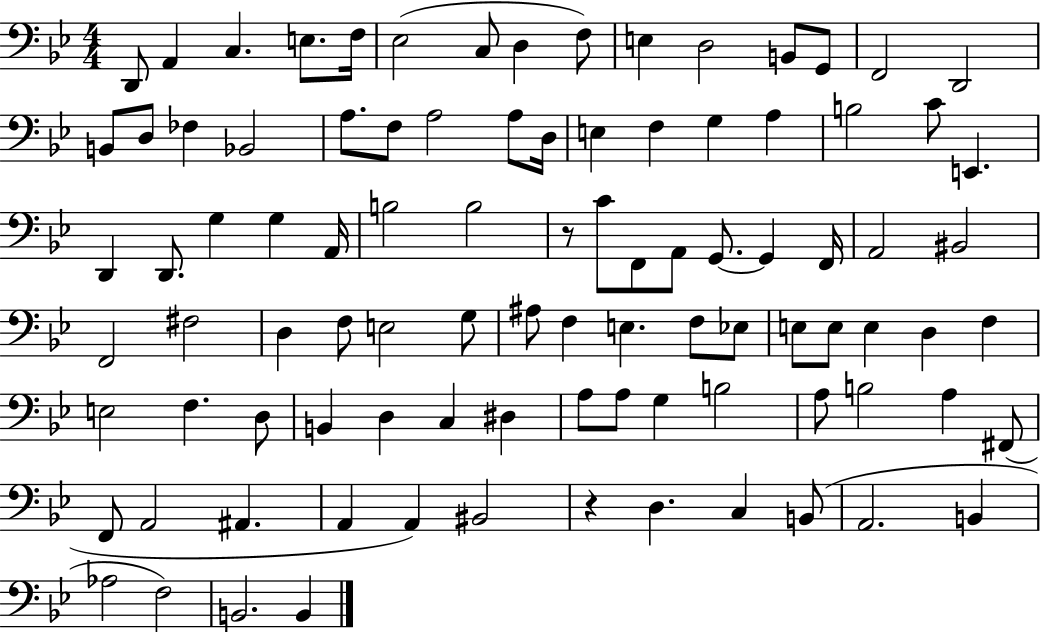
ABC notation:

X:1
T:
M:4/4
L:1/8
K:Bb clef=bass
D,, A,,2 C,3 =E,3/2 F,/2 | (E,4 C, D,2 F,) | =E,2 D,4 =B,, G,, | F,,4 D,,4 |
=B,, D, _F,2 _B,,4 | A,3/2 F, A,4 A, D,/2 | =E,2 F,2 G,2 A,2 | =B,4 C =E,,3 |
D,,2 D,,3/2 G,2 G,2 A,,/2 | =B,4 =B,4 | z C F,, A,, G,,3/2- G,,2 F,,/2 | A,,4 ^B,,4 |
F,,4 ^F,4 | D,2 F, =E,4 G, | ^A, F,2 =E,3 F, _E, | =E, =E, =E,2 D,2 F,2 |
=E,4 F,3 D, | =B,,2 D,2 C,2 ^D,2 | A, A, G,2 =B,4 | A, =B,4 A,2 (^F,, |
F,, A,,4 ^A,,3 | A,,2 A,,2) ^B,,4 | z2 D,3 C,2 (=B,, | A,,6 =B,,2 |
_A,4 F,4) | =B,,6 =B,,2 |]